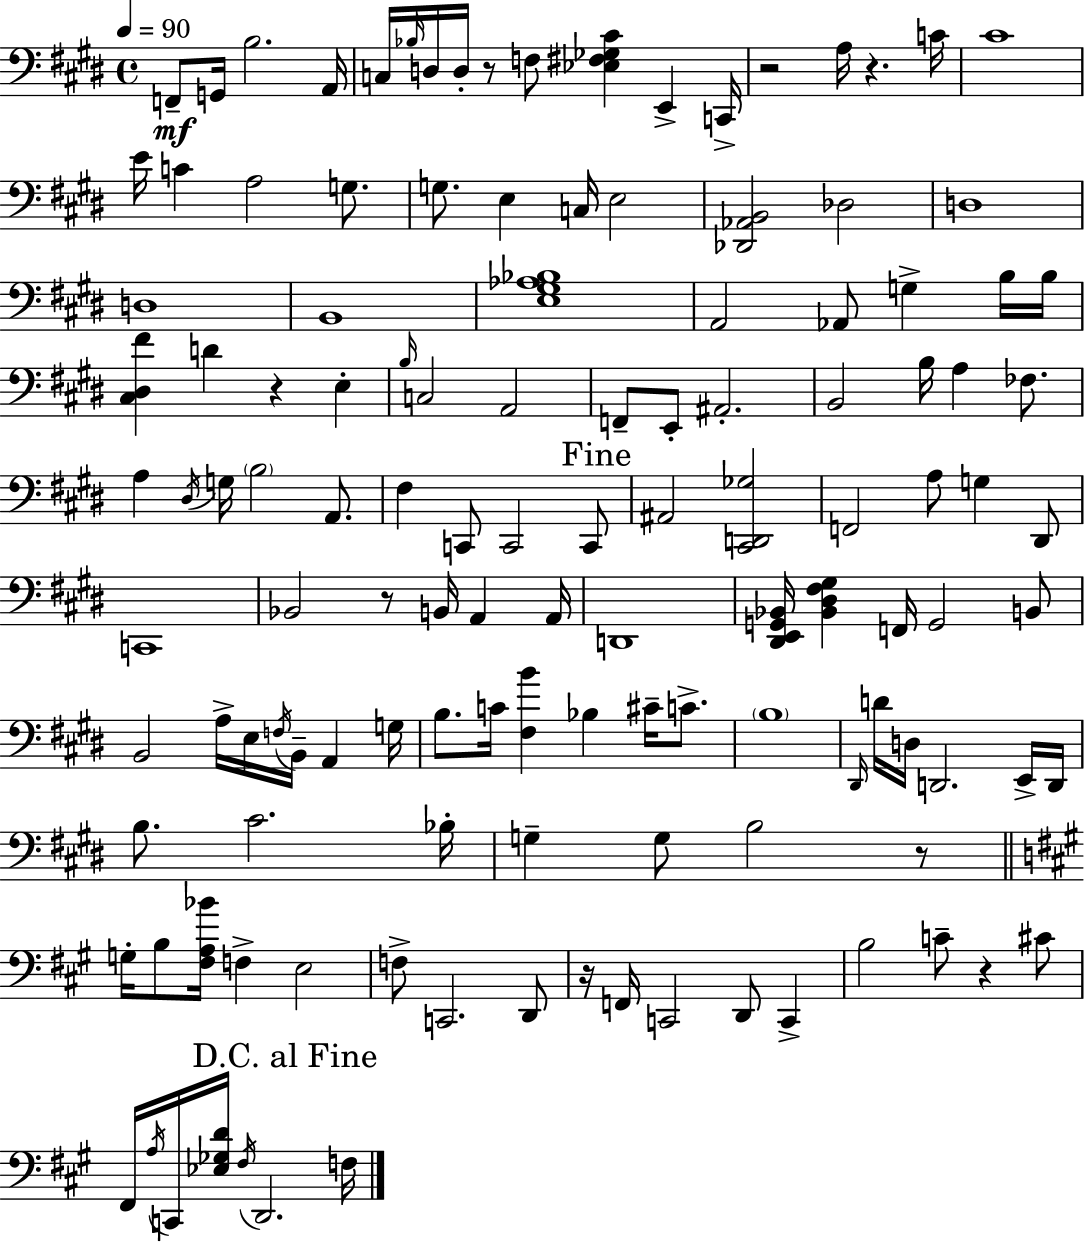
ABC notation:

X:1
T:
M:C
L:1/8
Q:1/4=90
K:E clef=bass
!mf!!tenuto!=F,, =G,,/2 B,6 A,,/2 | =C,/2 {_B,/2} =D,/2 .=D,/2 z =F, [_E,^F,_G,^C]2 !accent!=E,,2 !accent!=C,,/2 | z4 A,/2 z3 =C/2 | C8 |
E/2 =C2 A,4 =G,3/2 | =G,3/2 E,2 =C,/2 E,4 | [_D,,_A,,B,,]4 _D,4 | =D,8 |
=D,8 | B,,8 | [E,G,_A,_B,]8 | A,,4 _A,, !accent!=G,2 B,/2 B,/2 |
[C,D,F]2 =D2 z2 .E,2 | {B,/2} =C,4 A,,4 | !tenuto!=F,, .E,, .^A,,6 | B,,4 B,/2 A,2 _F,3/2 |
A,2 {/D,/2} =G,/2 B,4 A,,3/2 | F,2 =C,, =C,,4 =C,, "^Fine"| ^A,,4 [C,,=D,,_G,]4 | =F,,4 A, =G,2 D,, |
=C,,8 | _B,,4 z =B,,/2 A,,2 A,,/2 | =D,,8 | [D,,E,,=G,,_B,,]/2 [_B,,D,F,^G,]2 =F,,/2 =G,,4 =B,, |
B,,4 !accent!A,/2 E,/2 {/=F,/2} !tenuto!B,,/2 A,,2 =G,/2 | B,3/2 =C/2 [F,B]2 _B,2 !tenuto!^C/2 !accent!=C3/2 | B,8 | {D,,/2} =D/2 =D,/2 =D,,6 !accent!E,,/2 =D,,/2 |
B,3/2 C6 ._B,/2 | !tenuto!=G,2 =G, B,4 z ||
K:A clef=bass
.=G,/2 B, [F,A,_B]/2 !accent!=F,2 E,4 | !accent!=F, =C,,6 D,, | z/2 =F,,/2 =C,,4 D,, !accent!=C,,2 | B,4 !tenuto!=C z2 ^C |
F,,/2 {/A,/2} =C,,/2 [_E,_G,D]/2 {/F,/2} D,,6 =F,/2 "^D.C. al Fine"|]